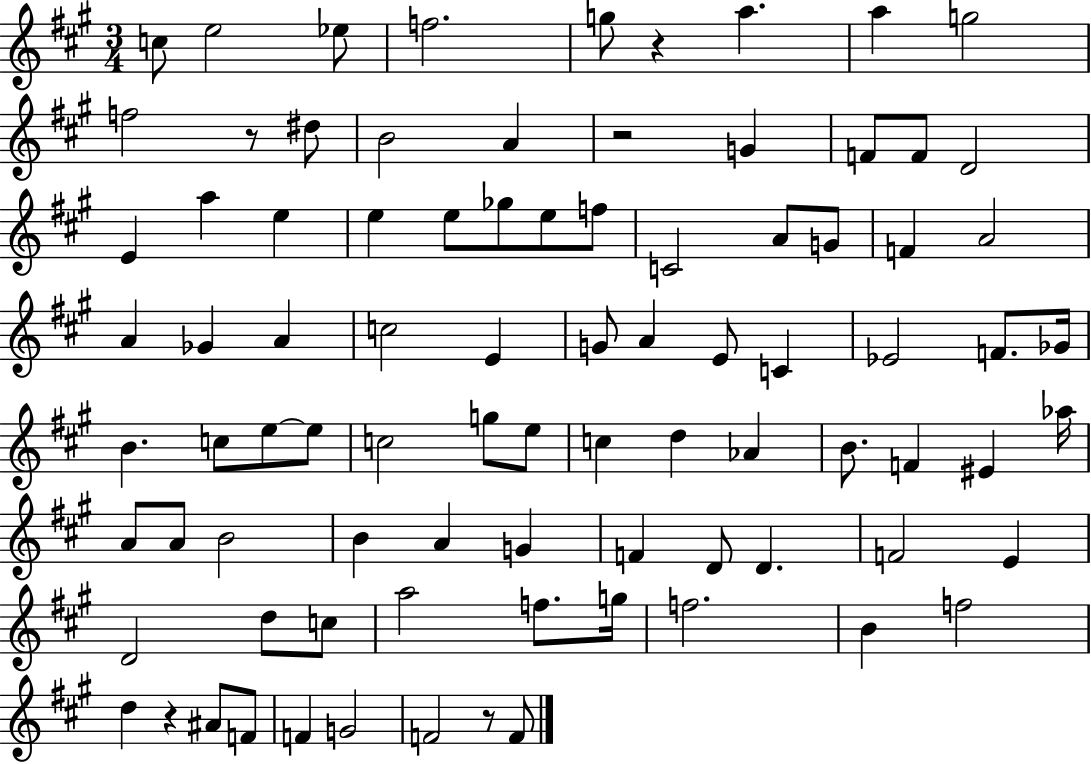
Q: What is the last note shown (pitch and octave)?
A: F4